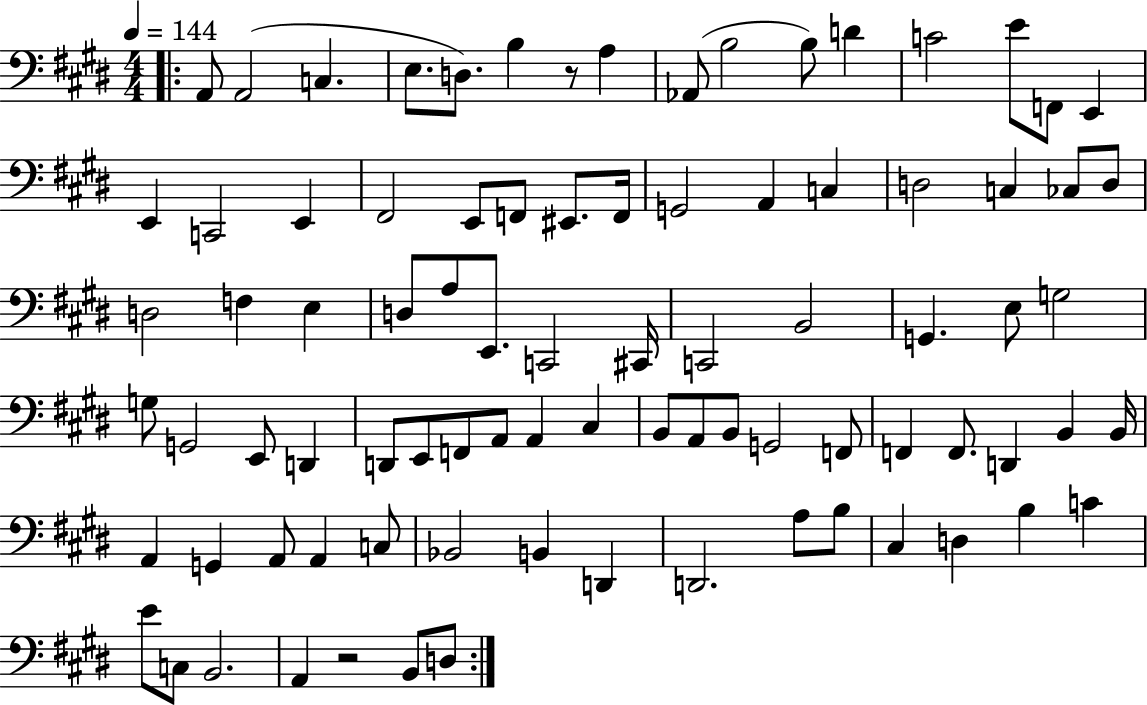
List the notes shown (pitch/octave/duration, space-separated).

A2/e A2/h C3/q. E3/e. D3/e. B3/q R/e A3/q Ab2/e B3/h B3/e D4/q C4/h E4/e F2/e E2/q E2/q C2/h E2/q F#2/h E2/e F2/e E#2/e. F2/s G2/h A2/q C3/q D3/h C3/q Cb3/e D3/e D3/h F3/q E3/q D3/e A3/e E2/e. C2/h C#2/s C2/h B2/h G2/q. E3/e G3/h G3/e G2/h E2/e D2/q D2/e E2/e F2/e A2/e A2/q C#3/q B2/e A2/e B2/e G2/h F2/e F2/q F2/e. D2/q B2/q B2/s A2/q G2/q A2/e A2/q C3/e Bb2/h B2/q D2/q D2/h. A3/e B3/e C#3/q D3/q B3/q C4/q E4/e C3/e B2/h. A2/q R/h B2/e D3/e